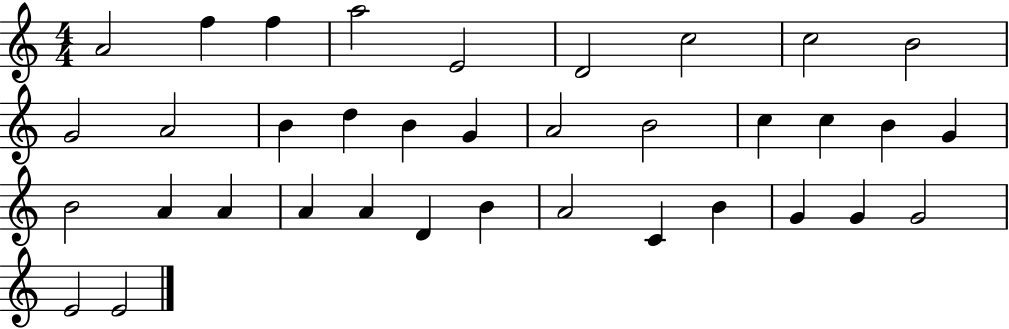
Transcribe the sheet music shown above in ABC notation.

X:1
T:
M:4/4
L:1/8
K:C
A4 f2 f2 | a4 E4 | D4 c4 | c4 B4 |
G4 A4 | B2 d2 B2 G2 | A4 B4 | c2 c2 B2 G2 |
B4 A2 A2 | A2 A2 D2 B2 | A4 C2 B2 | G2 G2 G4 |
E4 E4 |]